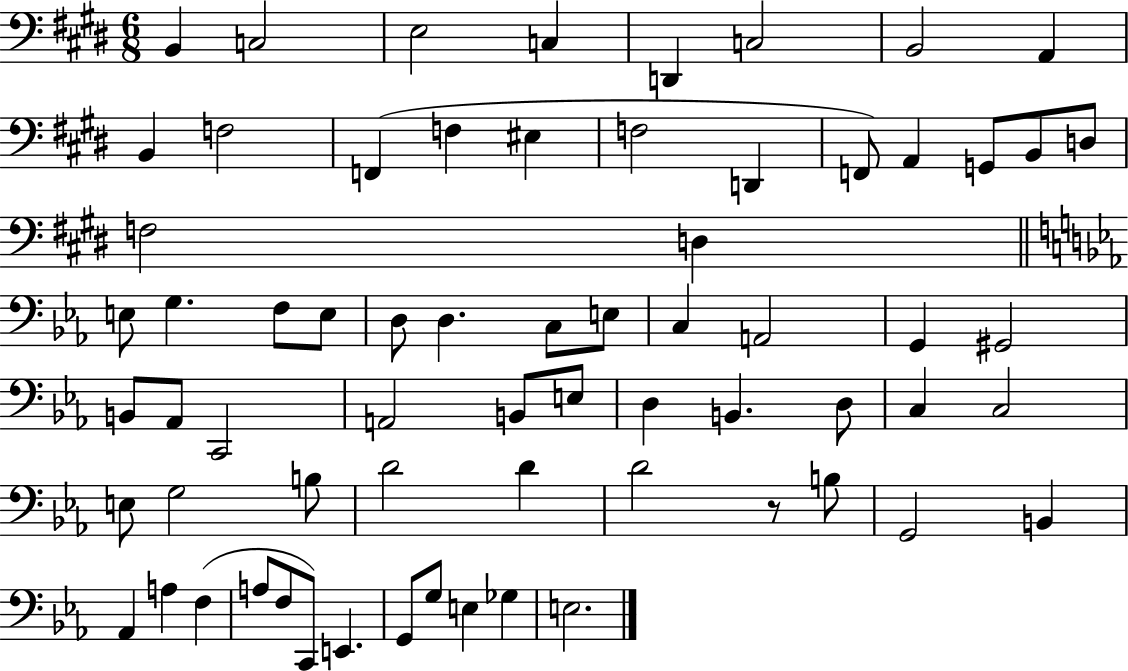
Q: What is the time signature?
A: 6/8